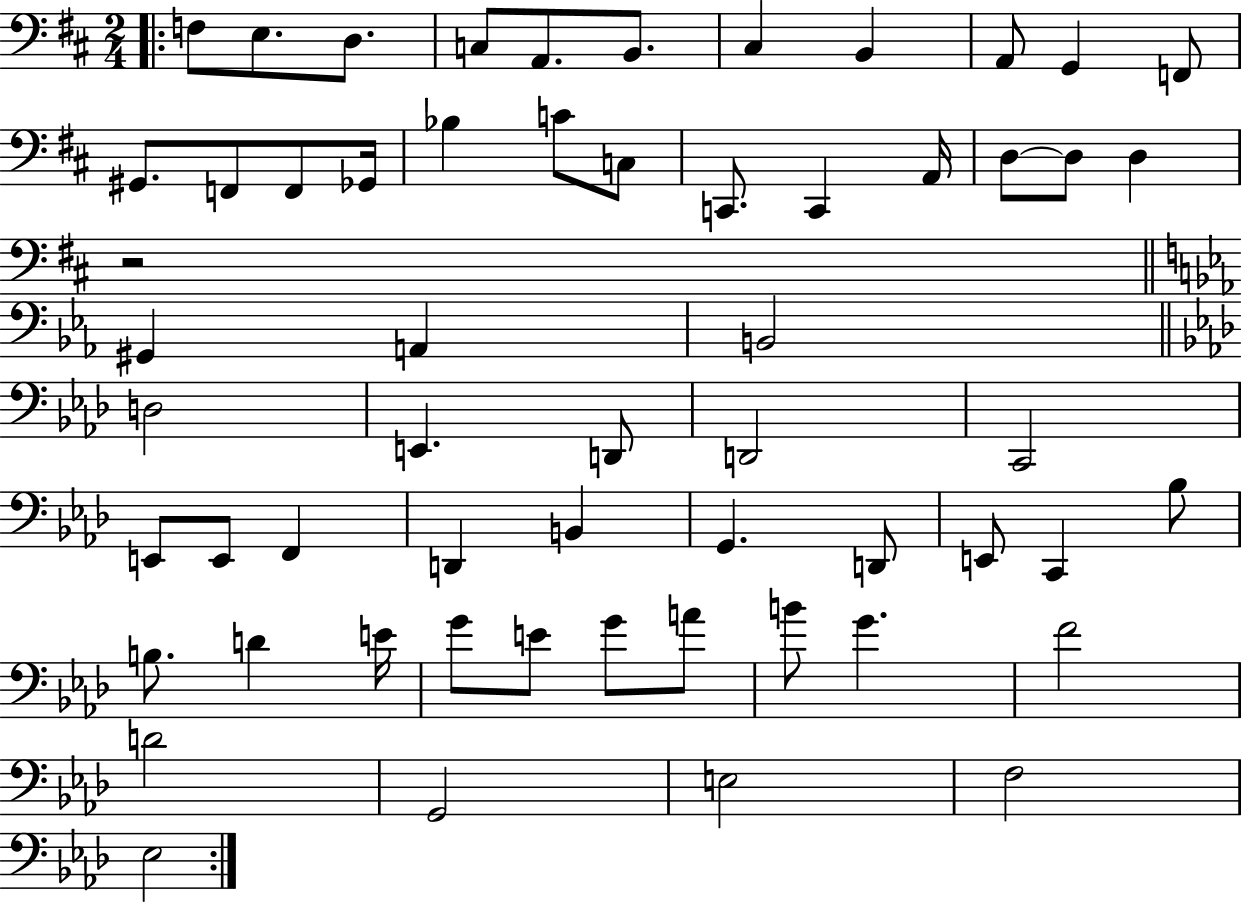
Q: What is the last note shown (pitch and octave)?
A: Eb3